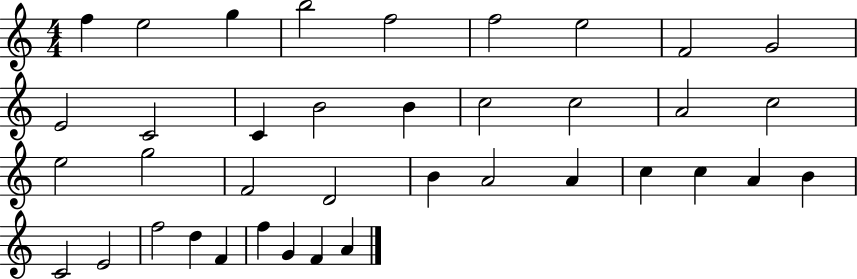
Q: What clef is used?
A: treble